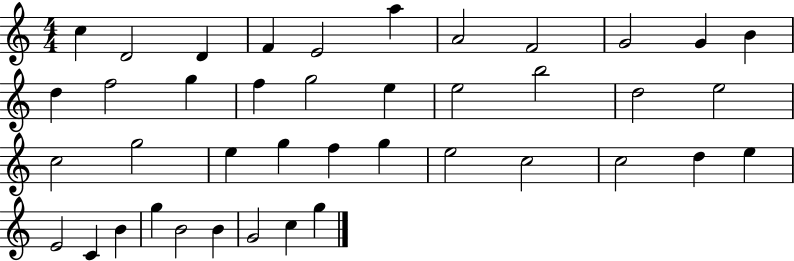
X:1
T:
M:4/4
L:1/8
K:C
c2 D4 D2 | F2 E4 a2 | A4 F4 | G4 G2 B2 |
d2 f4 g2 | f2 g4 e2 | e4 b4 | d4 e4 |
c4 g4 | e2 g2 f2 g2 | e4 c4 | c4 d2 e2 |
E4 C2 B2 | g2 B4 B2 | G4 c2 g2 |]